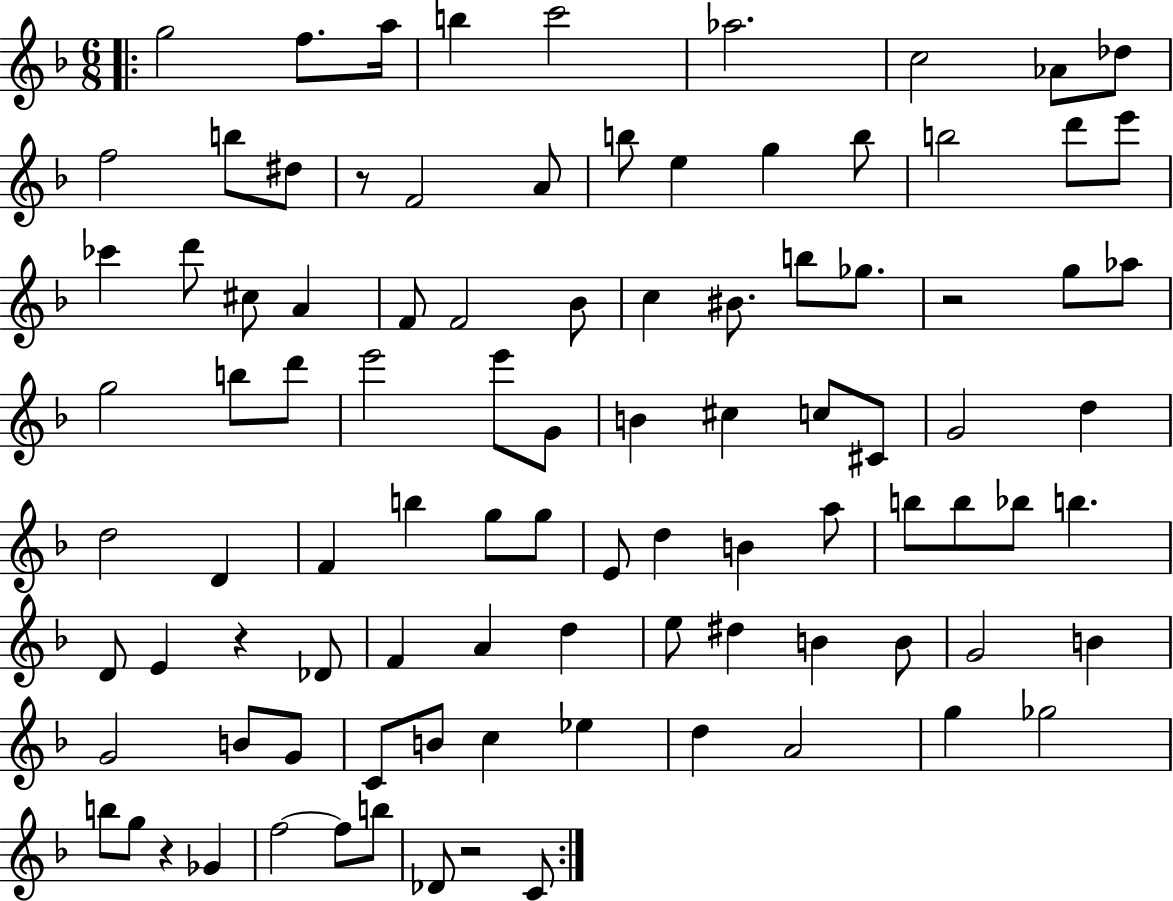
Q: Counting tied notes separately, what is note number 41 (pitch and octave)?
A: B4